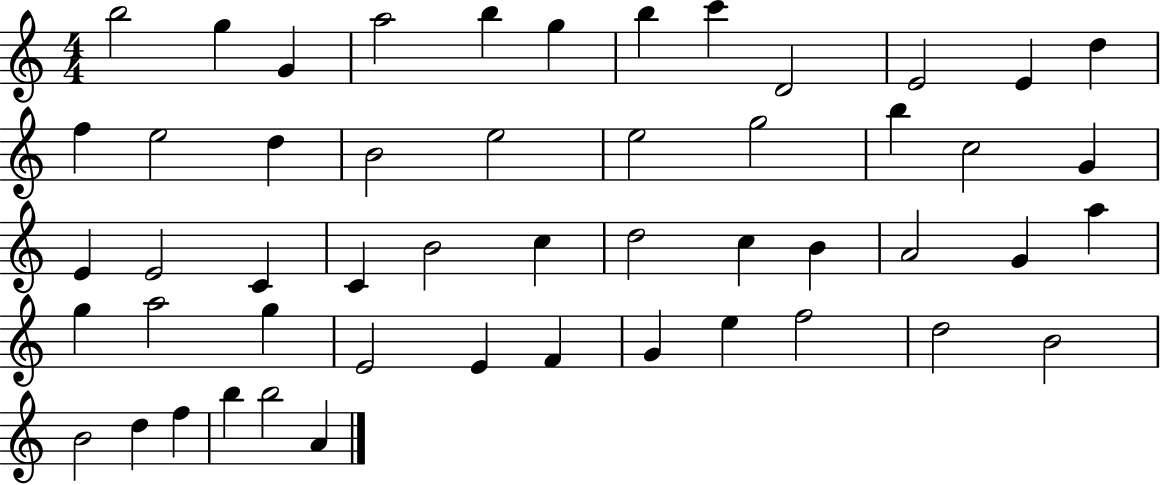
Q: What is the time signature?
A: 4/4